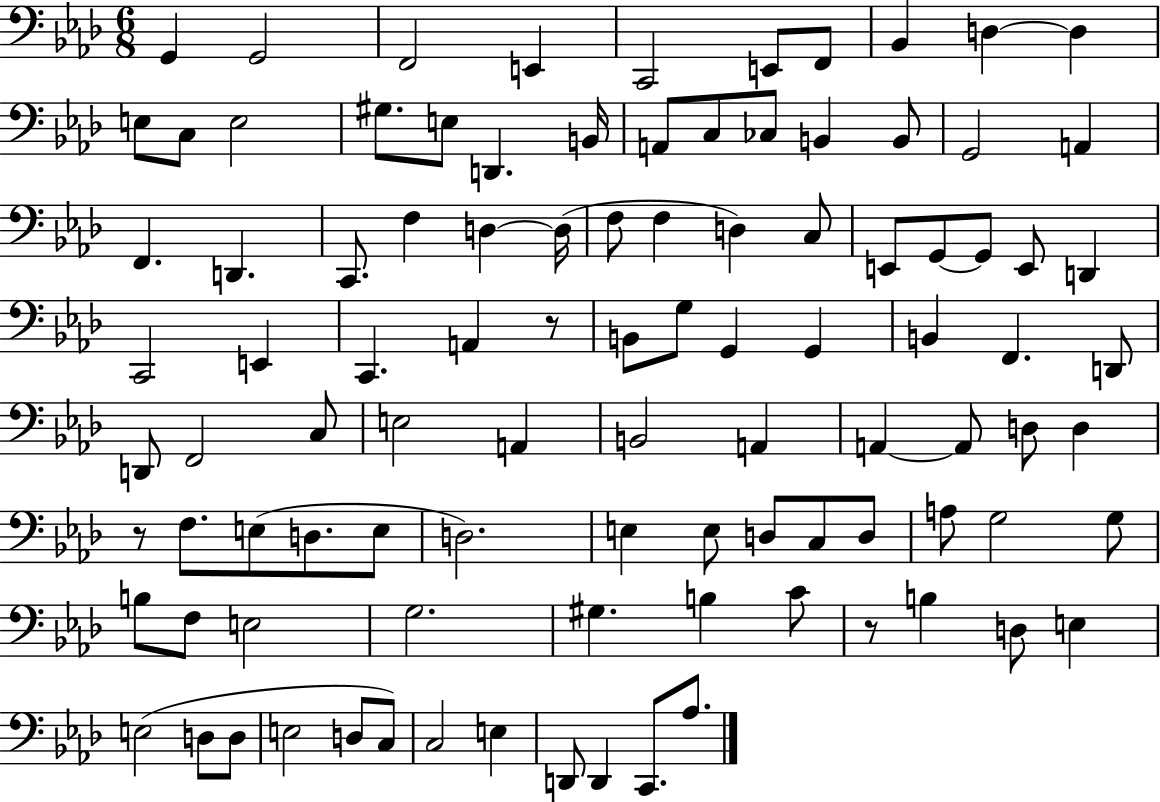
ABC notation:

X:1
T:
M:6/8
L:1/8
K:Ab clef=bass
G,,2 G,,4 | F,,4 =E,,2 | C,,4 =E,, F,, | B,,2 =D,2- =D,2 |
=E, C, =E,4 | ^G,3/2 =E, =D,,3 =B,,/2 | =A,, C, _C, =B,,2 =B,, | G,,4 =A,,2 |
F,,3 =D,,3 | C,,3/2 F,2 =D,2- (=D,/2 | F, F,2 =D,2) C, | =E,, G,,- G,, =E,, =D,,2 |
C,,4 =E,,2 | C,,3 =A,,2 z | =B,, G, G,,2 G,,2 | =B,,2 F,,3 =D,, |
=D,, F,,4 C, | =E,4 =A,,2 | =B,,4 =A,,2 | =A,,2- =A,, =D, =D,2 |
z F,3/2 (=E, =D,3/2 =E, | =D,6) | =E,2 =E, =D, C, =D, | =A, G,4 G, |
=B, F, =E,4 | G,6 | ^G,3 =B,2 C | z =B,2 =D, =E,2 |
(=E,4 =D, =D, | =E,4 =D, C,) | C,4 =E,2 | =D,, =D,,2 C,,3/2 A,3/2 |]